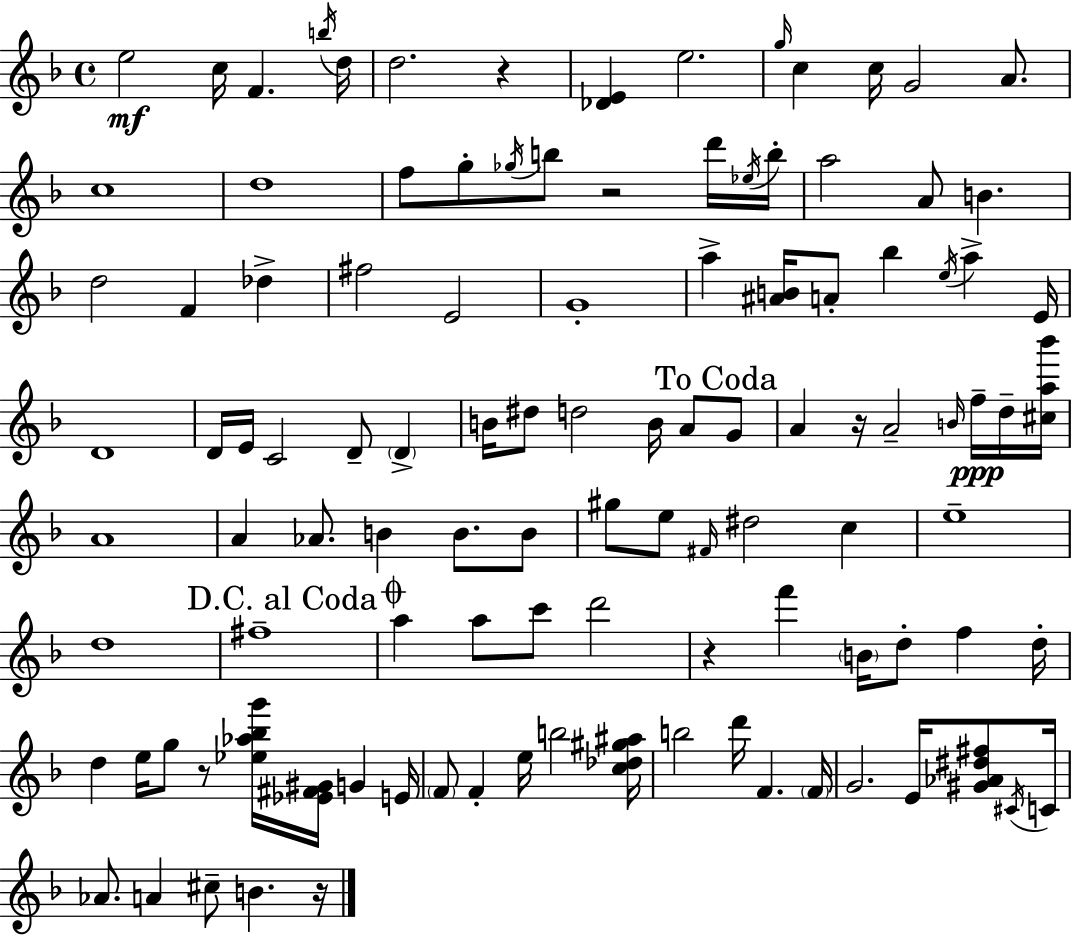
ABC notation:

X:1
T:
M:C
L:1/8
K:F
!mf!e4 c/2 F3 {/=b/2} d/2 | d6 z2 | [_DE]2 e6 | {g/2} c2 c/2 G4 A3/2 |
c8 | d8 | f .g {/_g/2} =b z4 d'/2 {/_e/2} .=b/2 | a4 A =B3 |
d4 F2 !accent!_d2 | ^f4 E4 | .G8 | !accent!a2 [^A=B]/2 .=A _b2 {/e/2} !accent!=a2 E/2 |
D8 | D/2 E/2 C4 !tenuto!D !accent!D2 | =B/2 ^d =d4 =B/2 A G "^To Coda"| A2 z/2 !tenuto!A4 {=B/2} !ppp!!tenuto!f/2 !tenuto!d/2 [^ca_b']/2 |
A8 | A2 _A3/2 =B2 =B3/2 =B | ^g e {^F/2} ^d4 c2 | !tenuto!e8 |
d8 | !tenuto!^f8 "^D.C. al Coda"| !coda!a2 a c' d'4 | z2 f'2 =B/2 .d f2 .d/2 |
d2 e/2 g z [_e_abg']/2 [_E^F^G]/2 =G2 =E/2 | F .F2 e/2 =b4 [c_d^g^a]/2 | =b4 d'/2 F3 F/2 | G6 E/2 [^G_A^d^f] {/^C/2} =C/2 |
_A3/2 =A2 !tenuto!^c =B3 z/2 |]